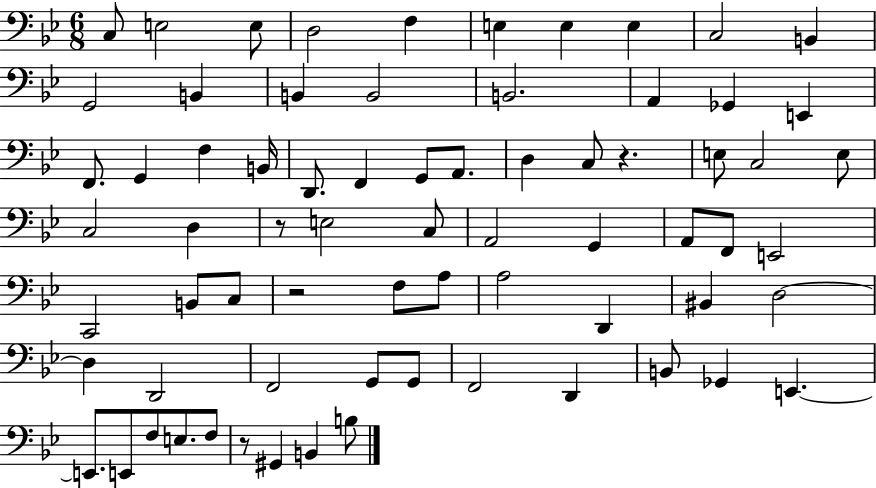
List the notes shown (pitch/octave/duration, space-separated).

C3/e E3/h E3/e D3/h F3/q E3/q E3/q E3/q C3/h B2/q G2/h B2/q B2/q B2/h B2/h. A2/q Gb2/q E2/q F2/e. G2/q F3/q B2/s D2/e. F2/q G2/e A2/e. D3/q C3/e R/q. E3/e C3/h E3/e C3/h D3/q R/e E3/h C3/e A2/h G2/q A2/e F2/e E2/h C2/h B2/e C3/e R/h F3/e A3/e A3/h D2/q B#2/q D3/h D3/q D2/h F2/h G2/e G2/e F2/h D2/q B2/e Gb2/q E2/q. E2/e. E2/e F3/e E3/e. F3/e R/e G#2/q B2/q B3/e